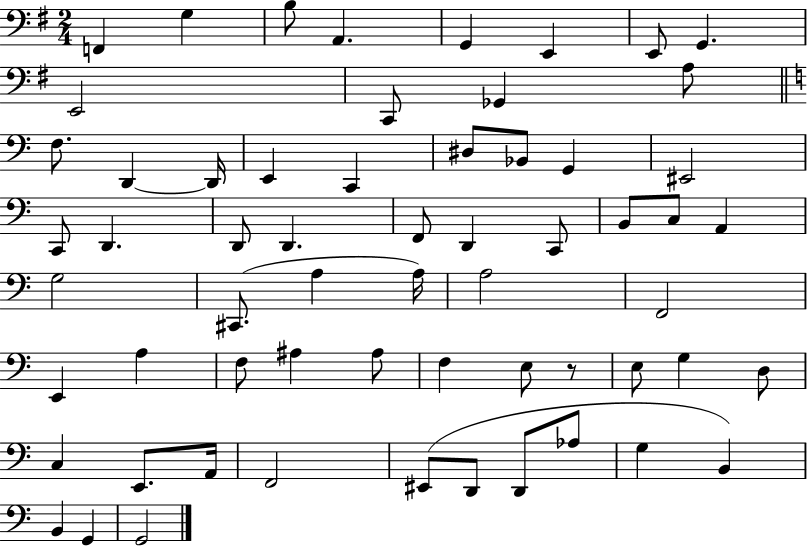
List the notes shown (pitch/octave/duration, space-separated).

F2/q G3/q B3/e A2/q. G2/q E2/q E2/e G2/q. E2/h C2/e Gb2/q A3/e F3/e. D2/q D2/s E2/q C2/q D#3/e Bb2/e G2/q E#2/h C2/e D2/q. D2/e D2/q. F2/e D2/q C2/e B2/e C3/e A2/q G3/h C#2/e. A3/q A3/s A3/h F2/h E2/q A3/q F3/e A#3/q A#3/e F3/q E3/e R/e E3/e G3/q D3/e C3/q E2/e. A2/s F2/h E#2/e D2/e D2/e Ab3/e G3/q B2/q B2/q G2/q G2/h